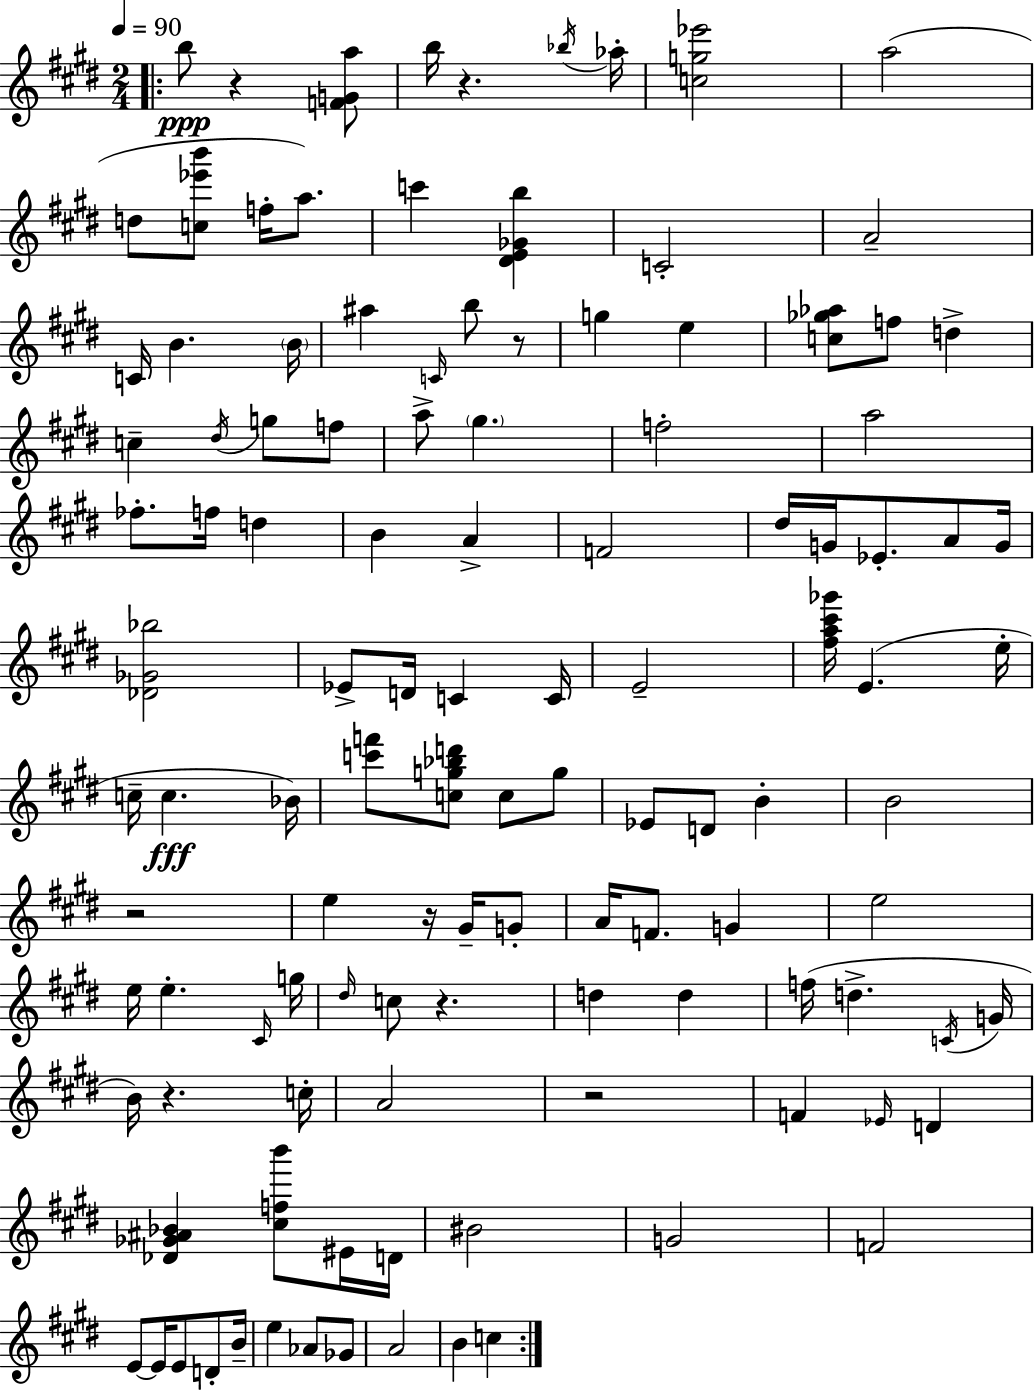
B5/e R/q [F4,G4,A5]/e B5/s R/q. {Bb5/s} Ab5/s [C5,G5,Eb6]/h A5/h D5/e [C5,Eb6,B6]/e F5/s A5/e. C6/q [D#4,E4,Gb4,B5]/q C4/h A4/h C4/s B4/q. B4/s A#5/q {C4/s} B5/e R/e G5/q E5/q [C5,Gb5,Ab5]/e F5/e D5/q C5/q {D#5/s} G5/e F5/e A5/e G#5/q. F5/h A5/h Fb5/e. F5/s D5/q B4/q A4/q F4/h D#5/s G4/s Eb4/e. A4/e G4/s [Db4,Gb4,Bb5]/h Eb4/e D4/s C4/q C4/s E4/h [F#5,A5,C#6,Gb6]/s E4/q. E5/s C5/s C5/q. Bb4/s [C6,F6]/e [C5,G5,Bb5,D6]/e C5/e G5/e Eb4/e D4/e B4/q B4/h R/h E5/q R/s G#4/s G4/e A4/s F4/e. G4/q E5/h E5/s E5/q. {C#4/s} G5/s {D#5/s} C5/e R/q. D5/q D5/q F5/s D5/q. {C4/s} G4/s B4/s R/q. C5/s A4/h R/h F4/q {Eb4/s} D4/q [Db4,Gb4,A#4,Bb4]/q [C#5,F5,B6]/e E#4/s D4/s B#4/h G4/h F4/h E4/e E4/s E4/e D4/e B4/s E5/q Ab4/e Gb4/e A4/h B4/q C5/q